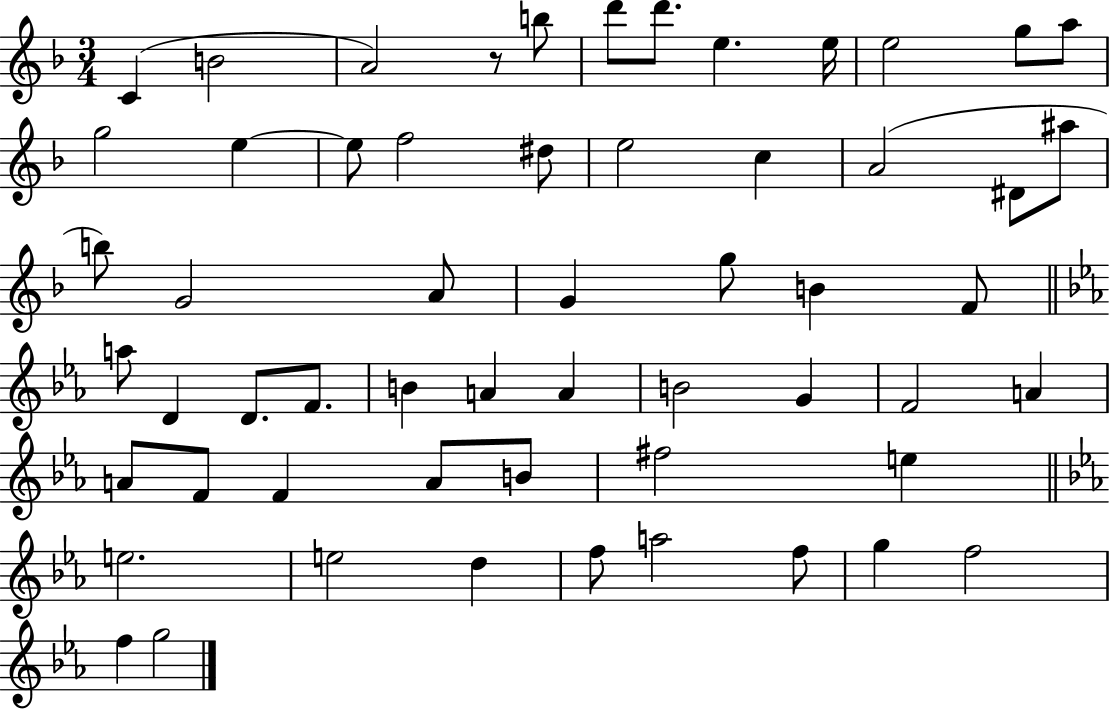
C4/q B4/h A4/h R/e B5/e D6/e D6/e. E5/q. E5/s E5/h G5/e A5/e G5/h E5/q E5/e F5/h D#5/e E5/h C5/q A4/h D#4/e A#5/e B5/e G4/h A4/e G4/q G5/e B4/q F4/e A5/e D4/q D4/e. F4/e. B4/q A4/q A4/q B4/h G4/q F4/h A4/q A4/e F4/e F4/q A4/e B4/e F#5/h E5/q E5/h. E5/h D5/q F5/e A5/h F5/e G5/q F5/h F5/q G5/h